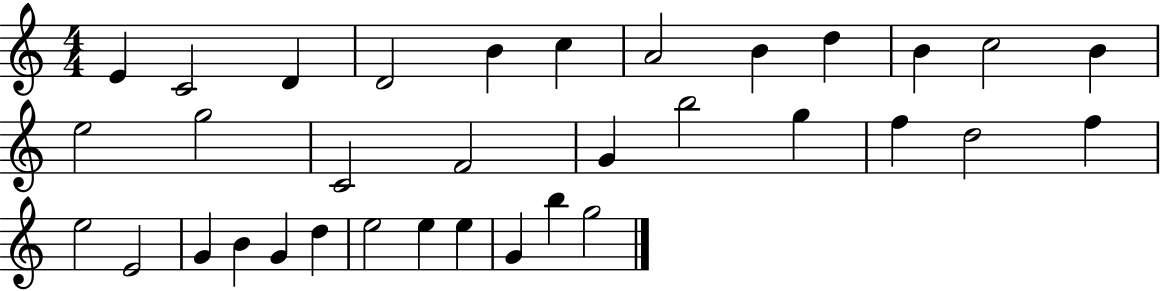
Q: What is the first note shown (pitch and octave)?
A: E4